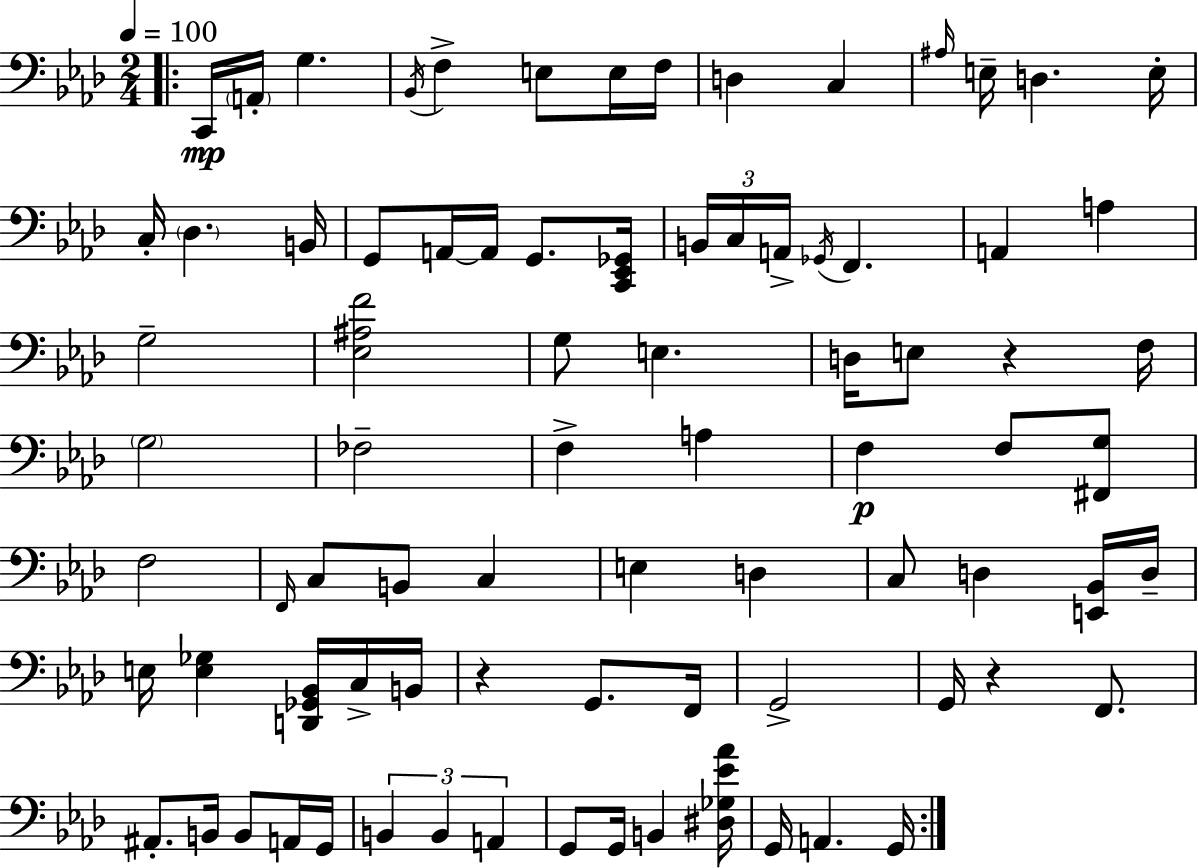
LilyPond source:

{
  \clef bass
  \numericTimeSignature
  \time 2/4
  \key aes \major
  \tempo 4 = 100
  \repeat volta 2 { \bar ".|:" c,16\mp \parenthesize a,16-. g4. | \acciaccatura { bes,16 } f4-> e8 e16 f16 | d4 c4 | \grace { ais16 } e16-- d4. e16-. | \break c16-. \parenthesize des4. b,16 | g,8 a,16~ a,16 g,8. <c, ees, ges,>16 | \tuplet 3/2 { b,16 c16 a,16-> } \acciaccatura { ges,16 } f,4. | a,4 a4 | \break g2-- | <ees ais f'>2 | g8 e4. | d16 e8 r4 f16 | \break \parenthesize g2 | fes2-- | f4-> a4 | f4\p f8 <fis, g>8 | \break f2 | \grace { f,16 } c8 b,8 c4 | e4 d4 | c8 d4 <e, bes,>16 d16-- | \break e16 <e ges>4 <d, ges, bes,>16 c16-> b,16 | r4 g,8. f,16 | g,2-> | g,16 r4 f,8. | \break ais,8.-. b,16 b,8 a,16 g,16 | \tuplet 3/2 { b,4 b,4 a,4 } | g,8 g,16 b,4 <dis ges ees' aes'>16 | g,16 a,4. g,16 | \break }
}